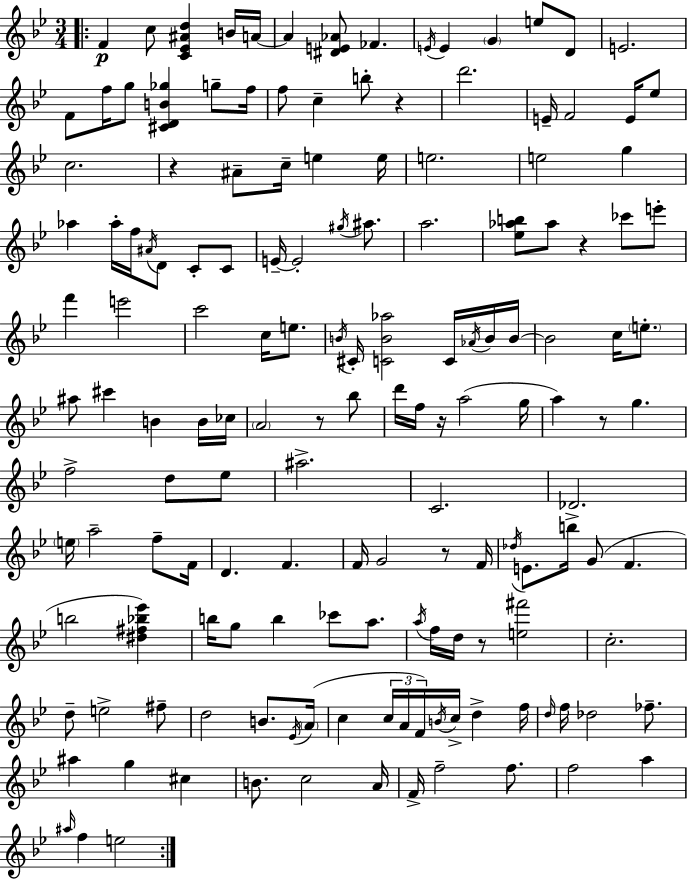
F4/q C5/e [C4,Eb4,A#4,D5]/q B4/s A4/s A4/q [D#4,E4,Ab4]/e Fb4/q. {E4/s} E4/q G4/q E5/e D4/e E4/h. F4/e F5/s G5/e [C#4,D4,B4,Gb5]/q G5/e F5/s F5/e C5/q B5/e R/q D6/h. E4/s F4/h E4/s Eb5/e C5/h. R/q A#4/e C5/s E5/q E5/s E5/h. E5/h G5/q Ab5/q Ab5/s F5/s {A#4/s} D4/e C4/e C4/e E4/s E4/h {G#5/s} A#5/e. A5/h. [Eb5,Ab5,B5]/e Ab5/e R/q Cb6/e E6/e F6/q E6/h C6/h C5/s E5/e. {B4/s} C#4/s [C4,B4,Ab5]/h C4/s {Ab4/s} B4/s B4/s B4/h C5/s E5/e. A#5/e C#6/q B4/q B4/s Cb5/s A4/h R/e Bb5/e D6/s F5/s R/s A5/h G5/s A5/q R/e G5/q. F5/h D5/e Eb5/e A#5/h. C4/h. Db4/h. E5/s A5/h F5/e F4/s D4/q. F4/q. F4/s G4/h R/e F4/s {Db5/s} E4/e. B5/s G4/e F4/q. B5/h [D#5,F#5,Bb5,Eb6]/q B5/s G5/e B5/q Cb6/e A5/e. {A5/s} F5/s D5/s R/e [E5,F#6]/h C5/h. D5/e E5/h F#5/e D5/h B4/e. {Eb4/s} A4/s C5/q 3(C5/s A4/s F4/s) {B4/s} C5/s D5/q F5/s {D5/s} F5/s Db5/h Fb5/e. A#5/q G5/q C#5/q B4/e. C5/h A4/s F4/s F5/h F5/e. F5/h A5/q {A#5/s} F5/q E5/h